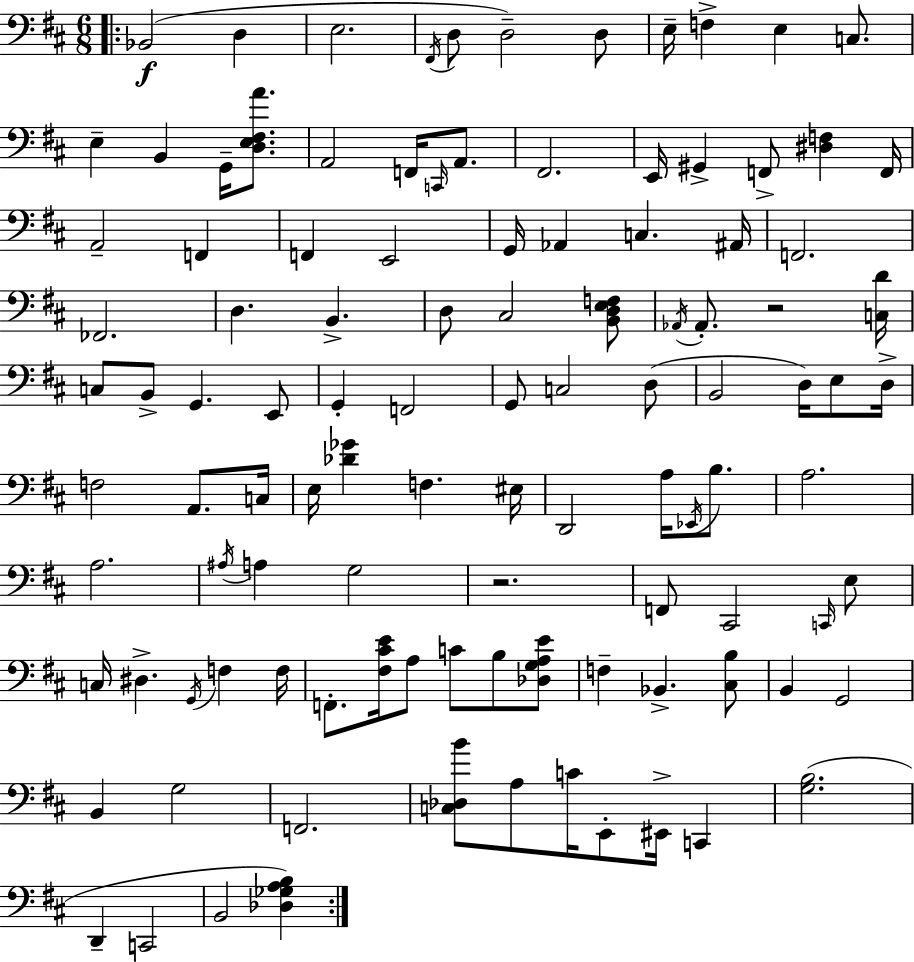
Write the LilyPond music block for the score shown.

{
  \clef bass
  \numericTimeSignature
  \time 6/8
  \key d \major
  \repeat volta 2 { \bar ".|:" bes,2(\f d4 | e2. | \acciaccatura { fis,16 } d8 d2--) d8 | e16-- f4-> e4 c8. | \break e4-- b,4 g,16-- <d e fis a'>8. | a,2 f,16 \grace { c,16 } a,8. | fis,2. | e,16 gis,4-> f,8-> <dis f>4 f,16 | \break a,2-- f,4 | f,4 e,2 | g,16 aes,4 c4. ais,16 | f,2. | \break fes,2. | d4. b,4.-> | d8 cis2 <b, d e f>8 | \acciaccatura { aes,16 } aes,8.-. r2 <c d'>16 | \break c8 b,8-> g,4. e,8 | g,4-. f,2 | g,8 c2 d8( | b,2 d16) e8 d16-> | \break f2 a,8. c16 | e16 <des' ges'>4 f4. eis16 | d,2 a16 \acciaccatura { ees,16 } b8. | a2. | \break a2. | \acciaccatura { ais16 } a4 g2 | r2. | f,8 cis,2 \grace { c,16 } e8 | \break c16 dis4.-> \acciaccatura { g,16 } f4 f16 | f,8.-. <fis cis' e'>16 a8 c'8 b8 <des g a e'>8 | f4-- bes,4.-> <cis b>8 | b,4 g,2 | \break b,4 g2 | f,2. | <c des b'>8 a8 c'16 e,8-. eis,16-> c,4 | <g b>2.( | \break d,4-- c,2 | b,2 <des ges a b>4) | }
}